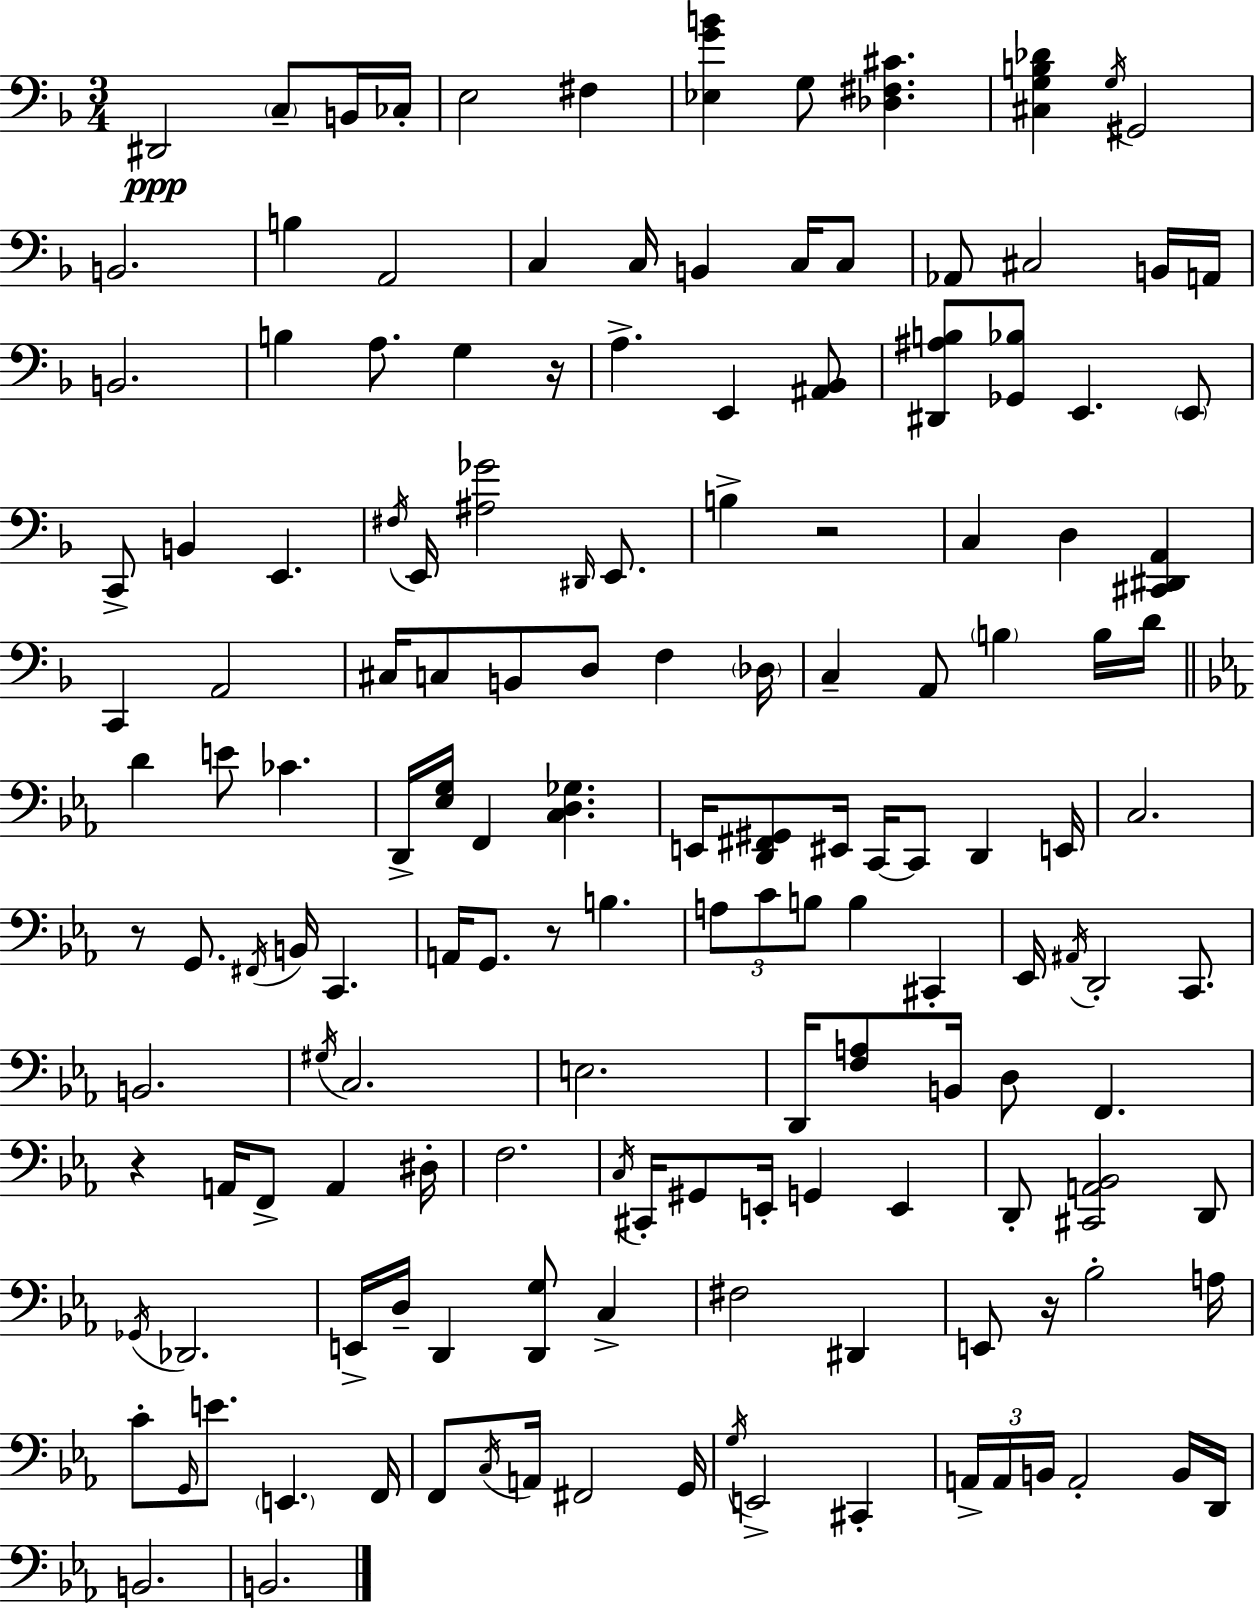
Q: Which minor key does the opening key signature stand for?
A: D minor